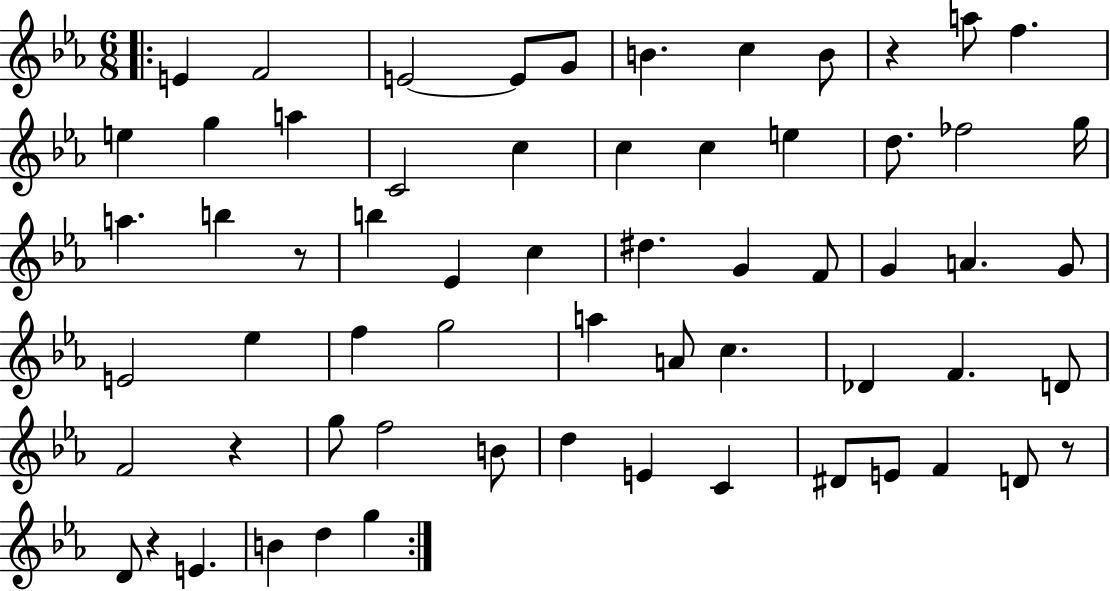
X:1
T:
M:6/8
L:1/8
K:Eb
|: =E2 F4 | =E4- =E G | =B3 c2 =B | z2 =a f3 |
=e2 g2 =a2 | C4 c2 | c2 c2 =e2 | d3/2 _f4 g/2 |
=a3 =b2 z | =b2 E2 c2 | ^d3 G2 F | G2 =A3 G |
=E4 _e2 | f2 g4 | =a2 =A c3 | _D2 F3 =D |
F4 z2 | g f4 =B | d2 =E2 C2 | ^D =E F2 =D z |
D z2 =E3 | =B2 d2 g2 :|